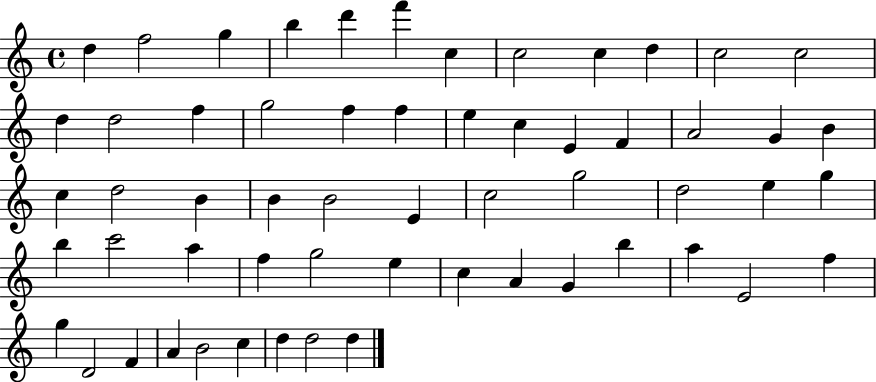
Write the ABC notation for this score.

X:1
T:
M:C
L:1/8
K:C
d2 f4 g2 | b2 d'2 f'2 c2 | c4 c2 d2 | c4 c4 |
d2 d4 f2 | g4 f2 f2 | e2 c2 E2 F2 | A4 G2 B2 |
c2 d4 B2 | B2 B4 E2 | c4 g4 | d4 e2 g2 |
b2 c'4 a2 | f2 g4 e2 | c2 A2 G2 b2 | a2 E4 f2 |
g2 D4 F2 | A2 B4 c2 | d2 d4 d2 |]